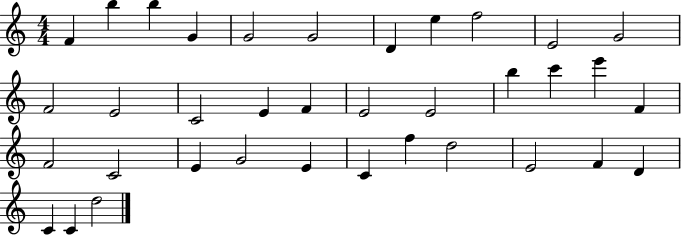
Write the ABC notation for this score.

X:1
T:
M:4/4
L:1/8
K:C
F2 b2 b2 G2 | G4 G4 | D2 e2 f4 | E4 G4 |
F4 E4 | C4 E2 F2 | E4 E4 | b2 c'2 e'2 F2 |
F4 C4 | E2 G4 E2 | C2 f2 d4 | E4 F2 D2 |
C2 C2 d4 |]